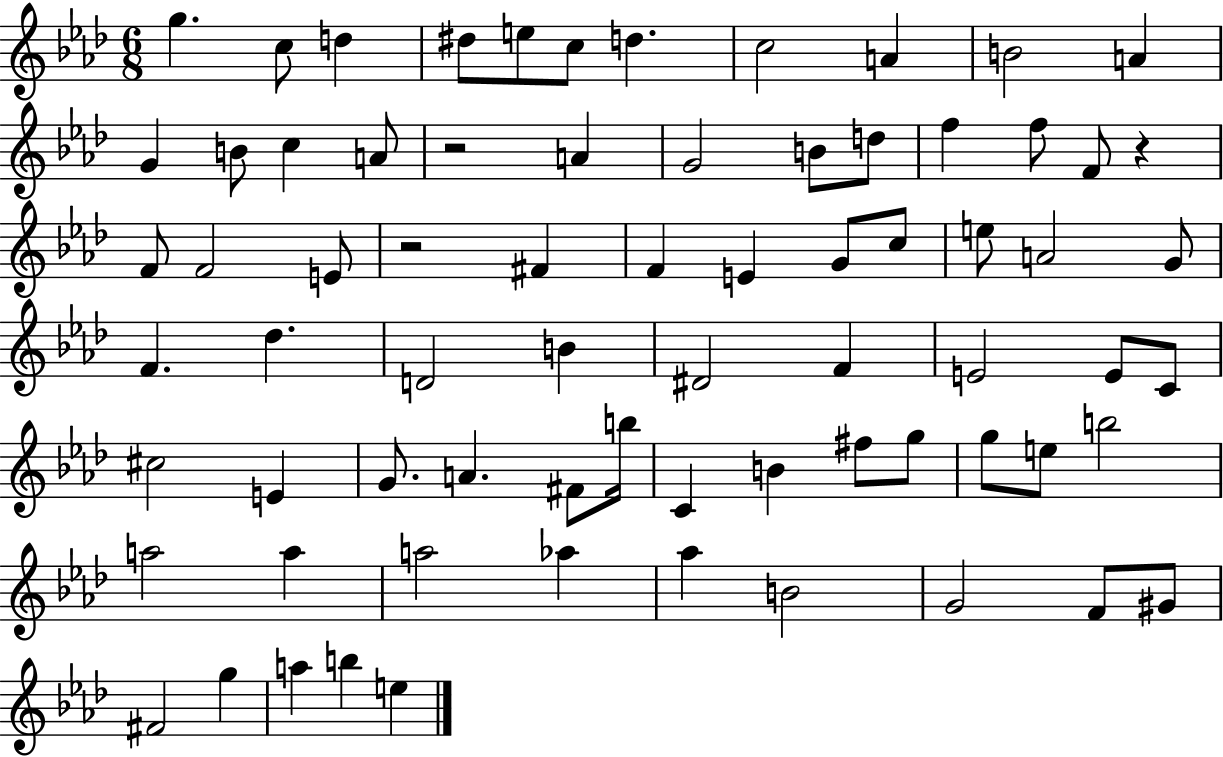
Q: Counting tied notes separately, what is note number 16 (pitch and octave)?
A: A4